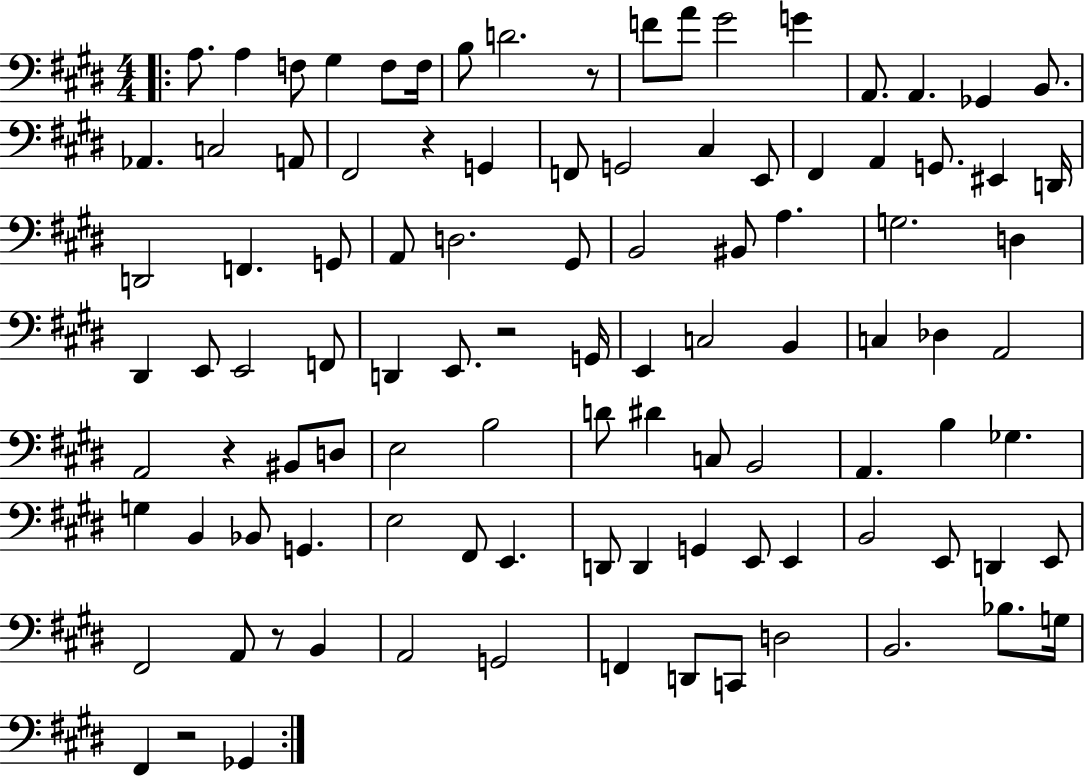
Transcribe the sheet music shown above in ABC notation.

X:1
T:
M:4/4
L:1/8
K:E clef=bass
|: A,3/2 A,2 =F, G,2 =F, =F,/2 | B, =D6 z | =F A G4 =G2 | A,,3/2 A,,3 _G,,2 B,,3/2 |
_A,,3 =C,4 =A,, | F,,4 z2 =G,,2 | =F,, =G,,4 C,2 E,, | F,,2 A,,2 =G,,3/2 ^E,,2 =D,,/2 |
=D,,4 =F,,3 =G,, | A,, =D,6 G,, | B,,4 ^B,, A,3 | =G,6 =D,2 |
D,,2 E,, E,,4 =F,, | =D,,2 E,,3/2 z4 =G,,/2 | E,,2 =C,4 B,,2 | =C,2 _D,2 A,,4 |
A,,4 z2 ^B,, =D, | E,4 B,4 | =D ^D2 =C, B,,4 | A,,3 B,2 _G,3 |
=G,2 B,,2 _B,, =G,,3 | E,4 F,, E,,3 | =D,, =D,,2 =G,,2 E,, E,,2 | B,,4 E,, =D,,2 E,, |
F,,4 A,, z B,,2 | A,,4 =G,,4 | =F,,2 =D,, =C,, =D,4 | B,,6 _B,3/2 =G,/2 |
F,,2 z4 _G,,2 :|